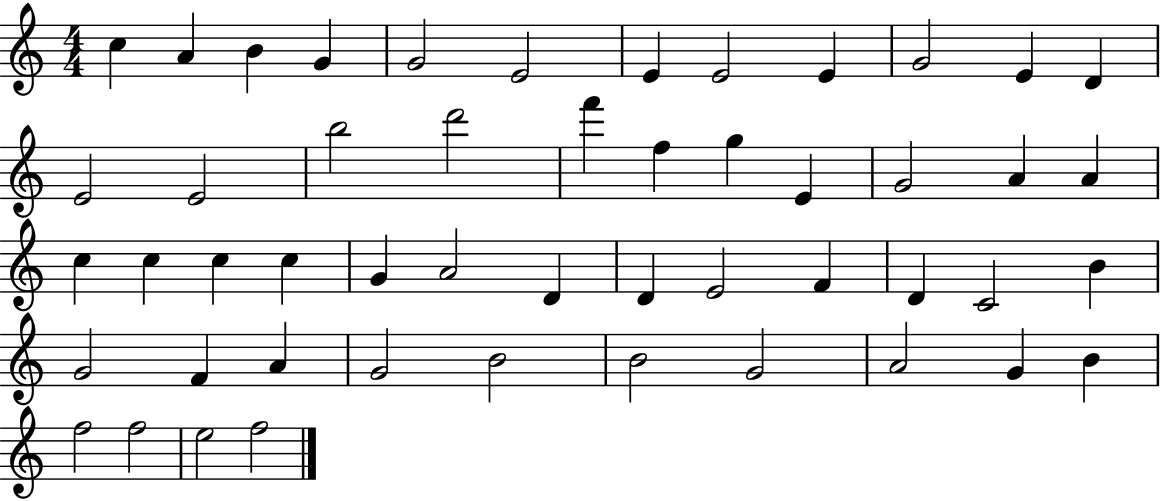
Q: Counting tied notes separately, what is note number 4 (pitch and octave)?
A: G4